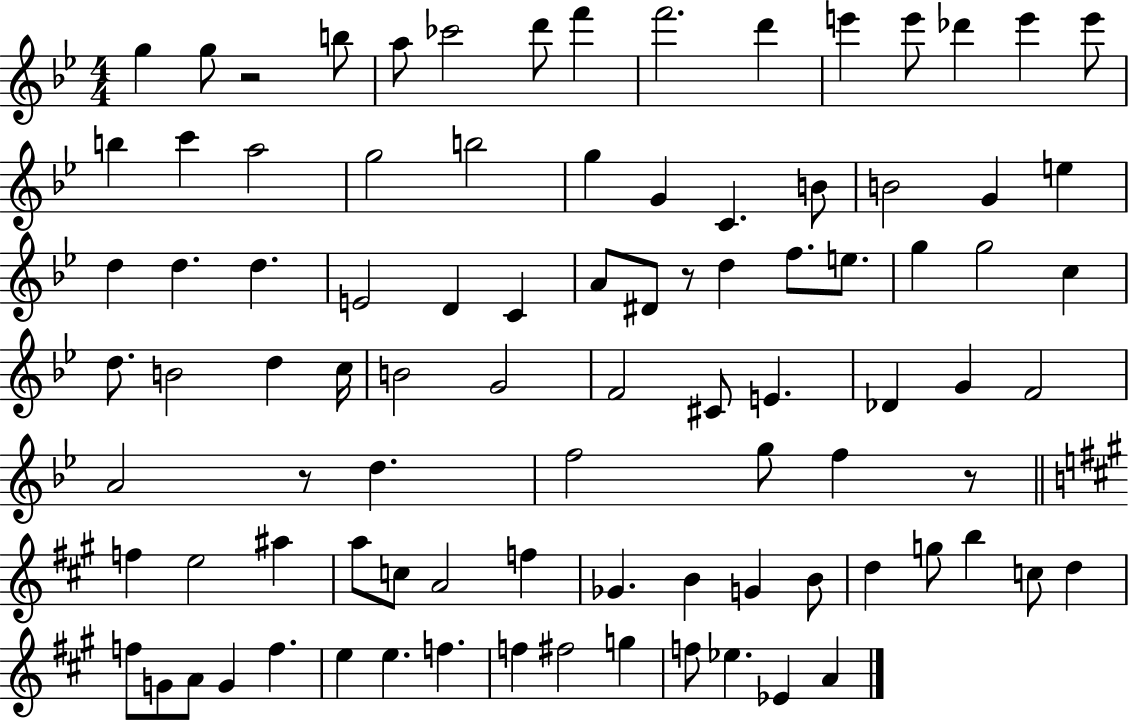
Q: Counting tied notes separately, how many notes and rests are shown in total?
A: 92